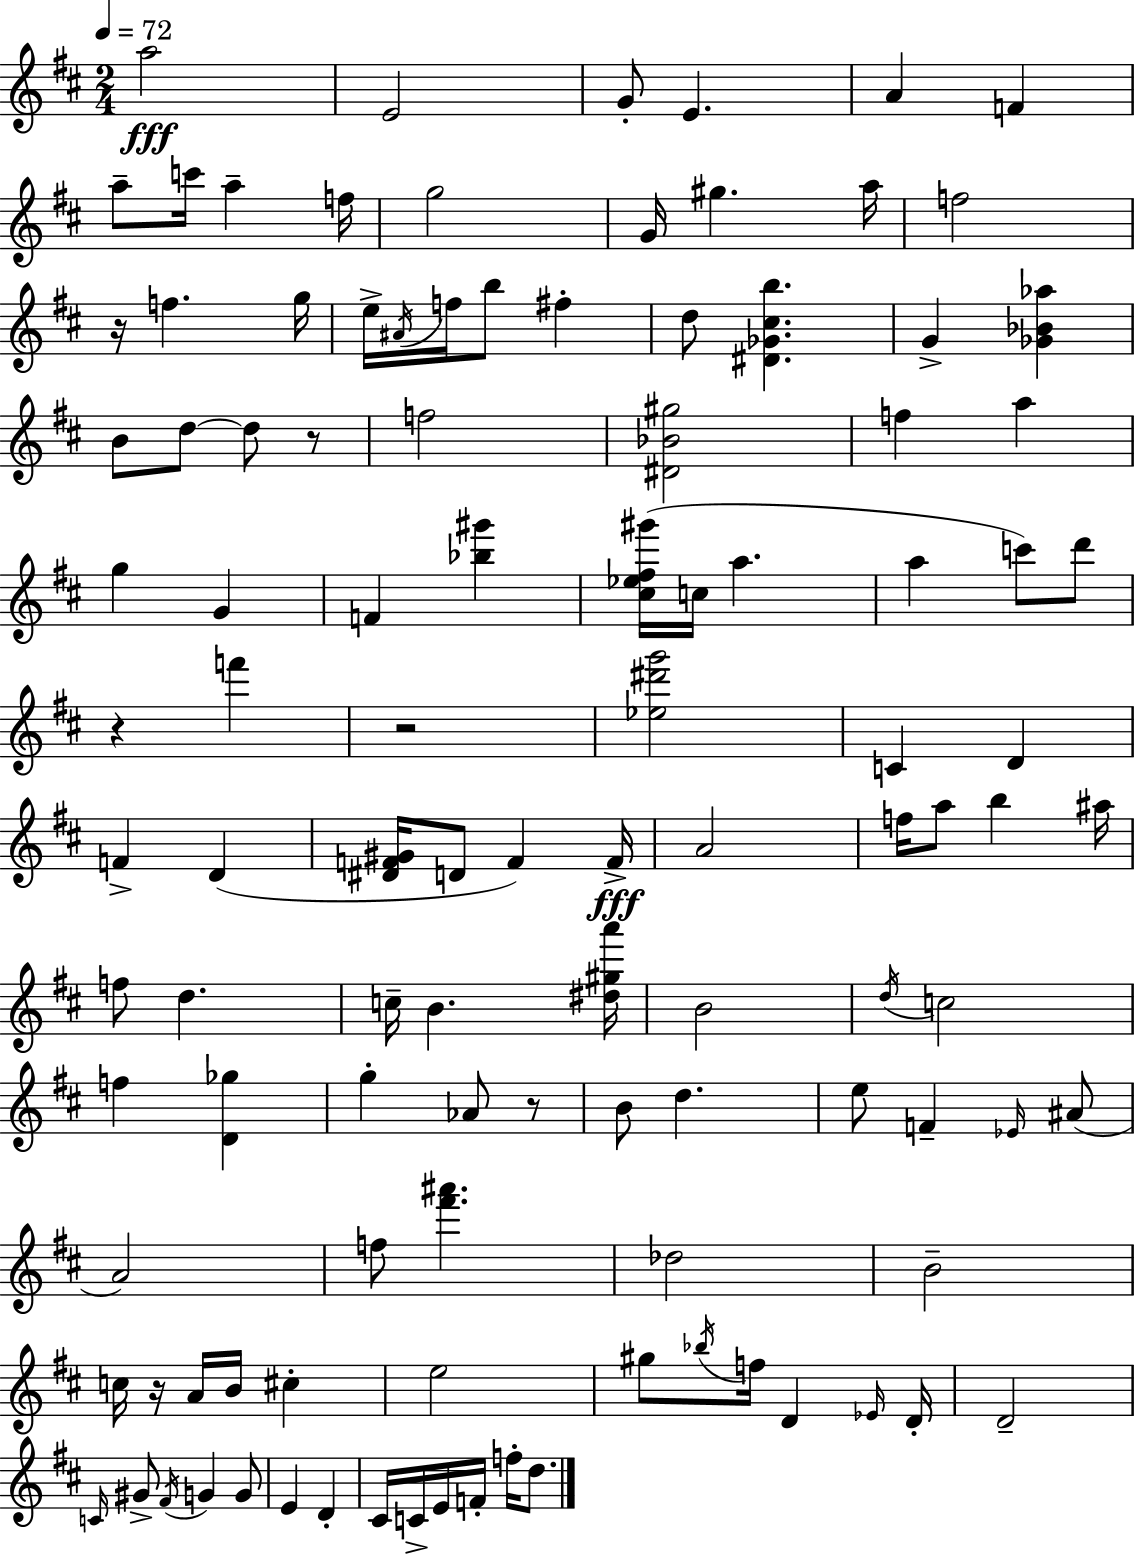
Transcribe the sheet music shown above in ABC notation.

X:1
T:
M:2/4
L:1/8
Q:1/4=72
K:D
!fff!a4 | E4 | .G E3 | A2 =F2 |
!tenuto!a =c'/2 !tenuto!a2 =f/2 | g4 | G/2 ^g3 a/2 | =f4 |
z/2 =f3 g/2 | !accent!e/2 {/^A/2} =f/2 b .^f2 | d [^D_Gcb]3 | !accent!G2 [_G_B_a]2 |
B d- d z | =f4 | [^D_B^g]4 | =f2 a2 |
g2 G2 | =F2 [_b^g']2 | ([c_ef^g']/2 =c/2 a3 | a2 =c') d' |
z2 =f'2 | z4 | [_e^d'g']4 | =C2 D2 |
!accent!=F2 (D2 | [^D=F^G]/2 =D =F2) !fff!!accent!=F/2 | A4 | =f/2 a b2 ^a/2 |
=f d3 | !tenuto!=c/2 B3 [^d^ga']/2 | B4 | {/d/2} =c4 |
=f2 [D_g]2 | .g2 _A z | B d3 | e !tenuto!=F2 {_E/2} (^A |
A4) | =f [^f'^a']3 | _d4 | !tenuto!B4 |
=c/2 z/2 A/2 B/2 .^c2 | e4 | ^g {/_b/2} =f/2 D2 {_E/2} .D/2 | !tenuto!D4 |
{=C/2} !accent!^G {/F/2} =G2 =G | E2 .D2 | C/2 !accent!=C/2 E/2 .=F/2 .=f/2 d3/2 |]